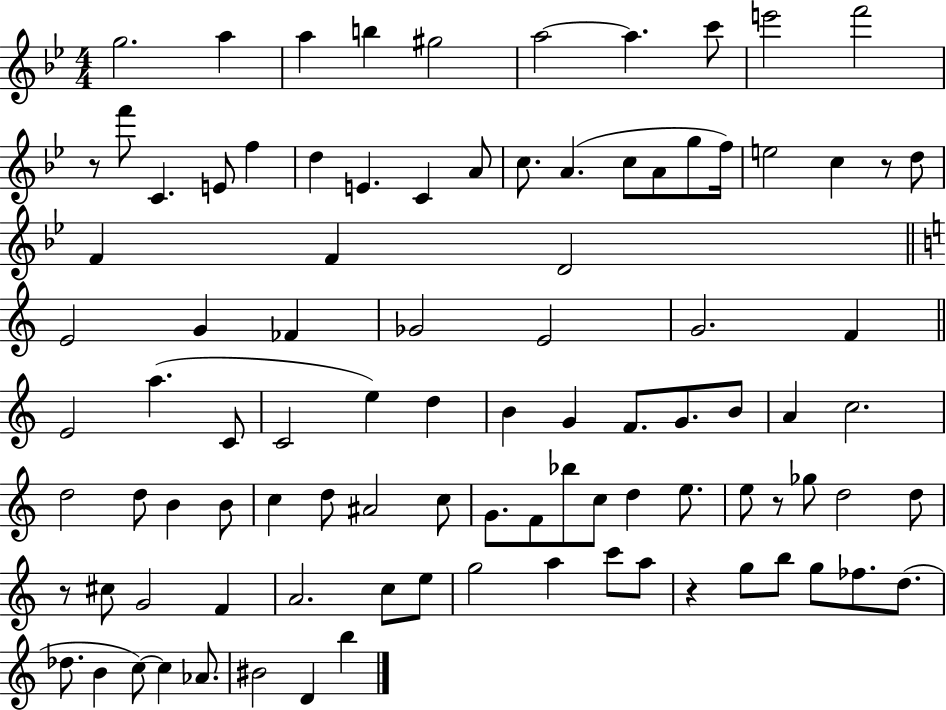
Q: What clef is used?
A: treble